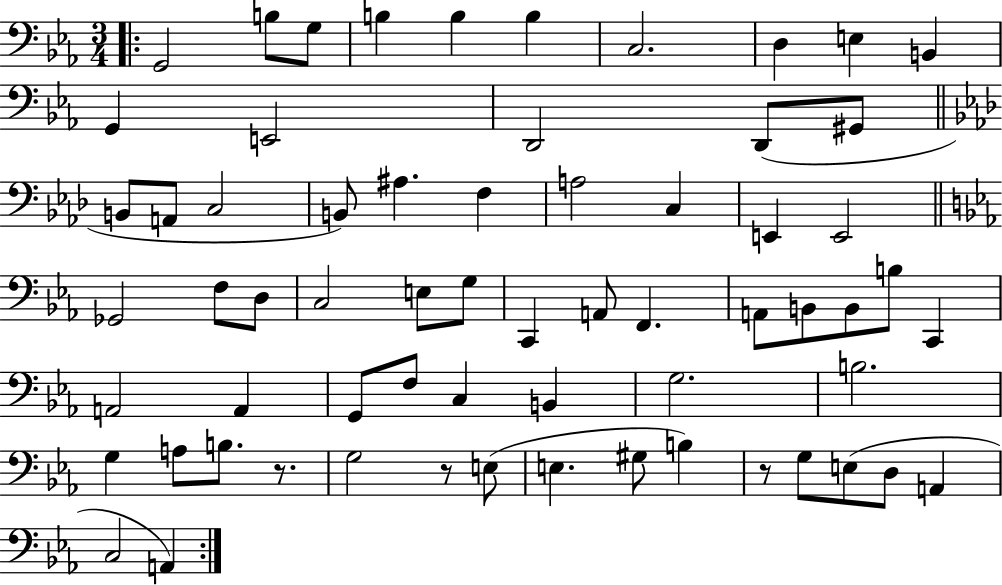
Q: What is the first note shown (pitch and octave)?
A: G2